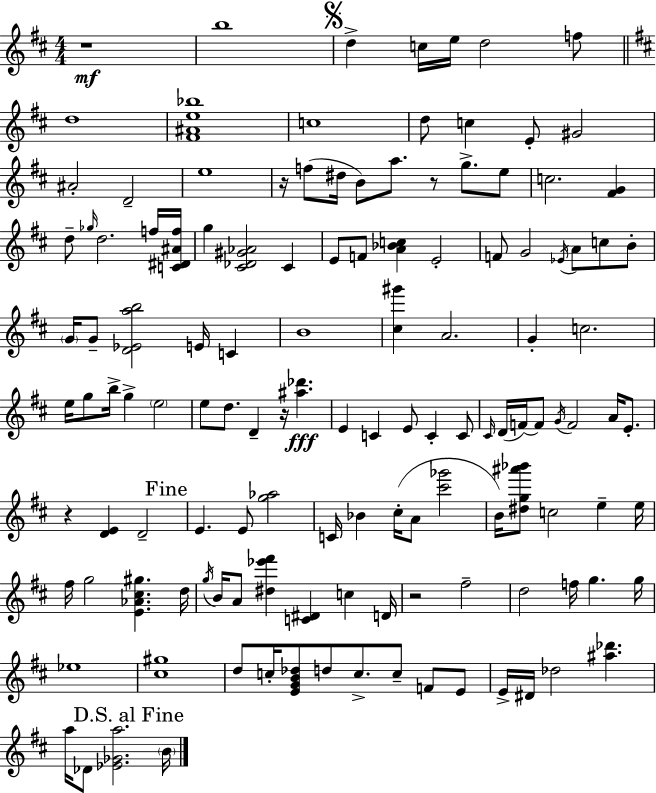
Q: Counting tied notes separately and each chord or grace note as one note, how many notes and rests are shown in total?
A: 129